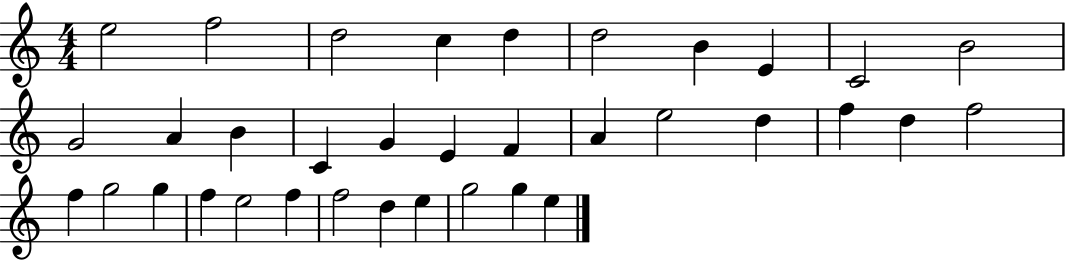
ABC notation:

X:1
T:
M:4/4
L:1/8
K:C
e4 f4 | d4 c2 d2 | d4 B2 E2 | C4 B4 |
G4 A2 B2 | C2 G2 E2 F2 | A2 e4 d2 | f2 d2 f4 |
f2 g4 g2 | f2 e4 f2 | f4 d2 e2 | g4 g2 e2 |]